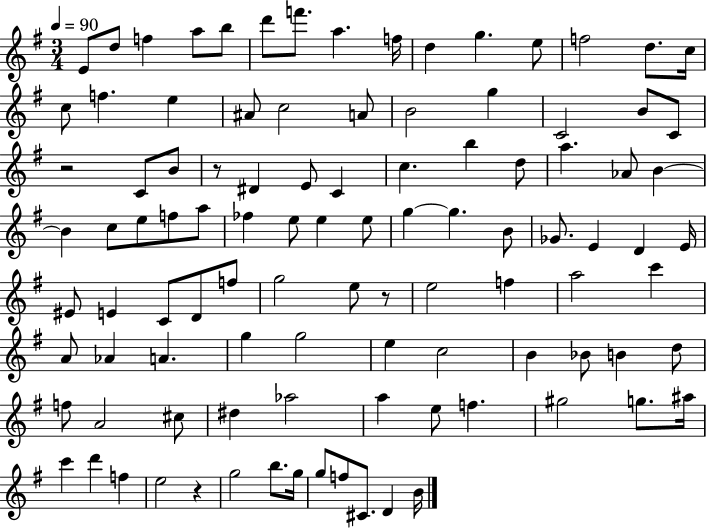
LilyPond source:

{
  \clef treble
  \numericTimeSignature
  \time 3/4
  \key g \major
  \tempo 4 = 90
  e'8 d''8 f''4 a''8 b''8 | d'''8 f'''8. a''4. f''16 | d''4 g''4. e''8 | f''2 d''8. c''16 | \break c''8 f''4. e''4 | ais'8 c''2 a'8 | b'2 g''4 | c'2 b'8 c'8 | \break r2 c'8 b'8 | r8 dis'4 e'8 c'4 | c''4. b''4 d''8 | a''4. aes'8 b'4~ | \break b'4 c''8 e''8 f''8 a''8 | fes''4 e''8 e''4 e''8 | g''4~ g''4. b'8 | ges'8. e'4 d'4 e'16 | \break eis'8 e'4 c'8 d'8 f''8 | g''2 e''8 r8 | e''2 f''4 | a''2 c'''4 | \break a'8 aes'4 a'4. | g''4 g''2 | e''4 c''2 | b'4 bes'8 b'4 d''8 | \break f''8 a'2 cis''8 | dis''4 aes''2 | a''4 e''8 f''4. | gis''2 g''8. ais''16 | \break c'''4 d'''4 f''4 | e''2 r4 | g''2 b''8. g''16 | g''8 f''8 cis'8. d'4 b'16 | \break \bar "|."
}